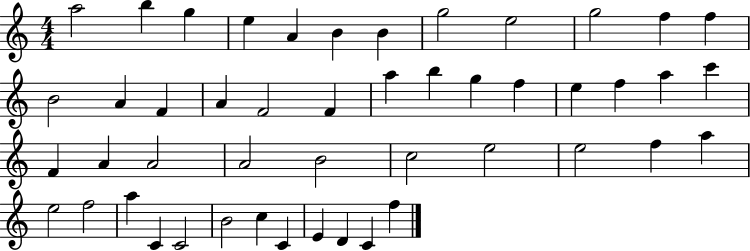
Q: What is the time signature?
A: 4/4